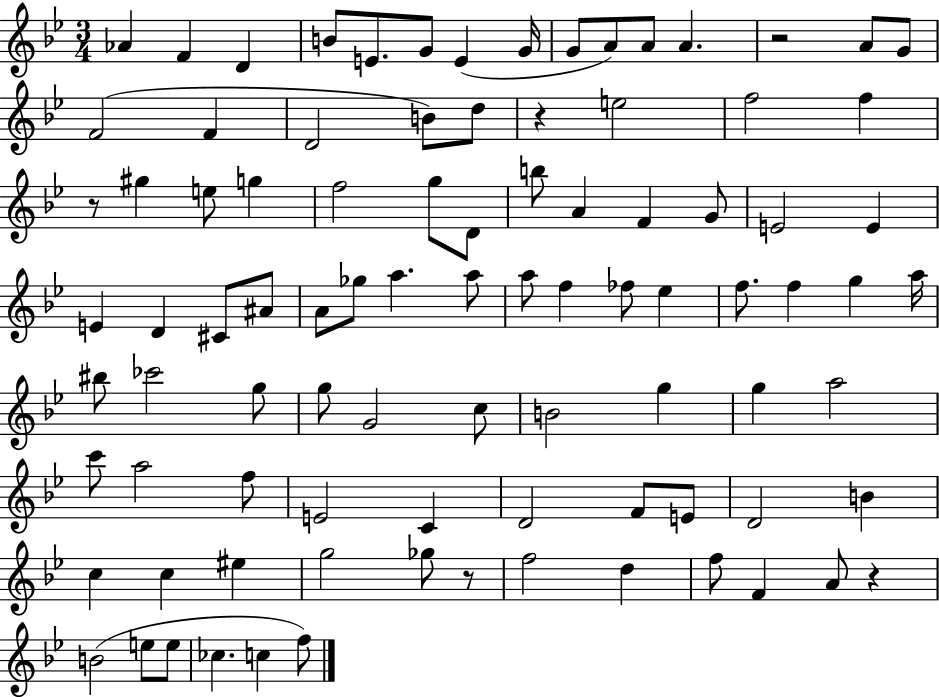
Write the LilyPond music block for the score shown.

{
  \clef treble
  \numericTimeSignature
  \time 3/4
  \key bes \major
  aes'4 f'4 d'4 | b'8 e'8. g'8 e'4( g'16 | g'8 a'8) a'8 a'4. | r2 a'8 g'8 | \break f'2( f'4 | d'2 b'8) d''8 | r4 e''2 | f''2 f''4 | \break r8 gis''4 e''8 g''4 | f''2 g''8 d'8 | b''8 a'4 f'4 g'8 | e'2 e'4 | \break e'4 d'4 cis'8 ais'8 | a'8 ges''8 a''4. a''8 | a''8 f''4 fes''8 ees''4 | f''8. f''4 g''4 a''16 | \break bis''8 ces'''2 g''8 | g''8 g'2 c''8 | b'2 g''4 | g''4 a''2 | \break c'''8 a''2 f''8 | e'2 c'4 | d'2 f'8 e'8 | d'2 b'4 | \break c''4 c''4 eis''4 | g''2 ges''8 r8 | f''2 d''4 | f''8 f'4 a'8 r4 | \break b'2( e''8 e''8 | ces''4. c''4 f''8) | \bar "|."
}